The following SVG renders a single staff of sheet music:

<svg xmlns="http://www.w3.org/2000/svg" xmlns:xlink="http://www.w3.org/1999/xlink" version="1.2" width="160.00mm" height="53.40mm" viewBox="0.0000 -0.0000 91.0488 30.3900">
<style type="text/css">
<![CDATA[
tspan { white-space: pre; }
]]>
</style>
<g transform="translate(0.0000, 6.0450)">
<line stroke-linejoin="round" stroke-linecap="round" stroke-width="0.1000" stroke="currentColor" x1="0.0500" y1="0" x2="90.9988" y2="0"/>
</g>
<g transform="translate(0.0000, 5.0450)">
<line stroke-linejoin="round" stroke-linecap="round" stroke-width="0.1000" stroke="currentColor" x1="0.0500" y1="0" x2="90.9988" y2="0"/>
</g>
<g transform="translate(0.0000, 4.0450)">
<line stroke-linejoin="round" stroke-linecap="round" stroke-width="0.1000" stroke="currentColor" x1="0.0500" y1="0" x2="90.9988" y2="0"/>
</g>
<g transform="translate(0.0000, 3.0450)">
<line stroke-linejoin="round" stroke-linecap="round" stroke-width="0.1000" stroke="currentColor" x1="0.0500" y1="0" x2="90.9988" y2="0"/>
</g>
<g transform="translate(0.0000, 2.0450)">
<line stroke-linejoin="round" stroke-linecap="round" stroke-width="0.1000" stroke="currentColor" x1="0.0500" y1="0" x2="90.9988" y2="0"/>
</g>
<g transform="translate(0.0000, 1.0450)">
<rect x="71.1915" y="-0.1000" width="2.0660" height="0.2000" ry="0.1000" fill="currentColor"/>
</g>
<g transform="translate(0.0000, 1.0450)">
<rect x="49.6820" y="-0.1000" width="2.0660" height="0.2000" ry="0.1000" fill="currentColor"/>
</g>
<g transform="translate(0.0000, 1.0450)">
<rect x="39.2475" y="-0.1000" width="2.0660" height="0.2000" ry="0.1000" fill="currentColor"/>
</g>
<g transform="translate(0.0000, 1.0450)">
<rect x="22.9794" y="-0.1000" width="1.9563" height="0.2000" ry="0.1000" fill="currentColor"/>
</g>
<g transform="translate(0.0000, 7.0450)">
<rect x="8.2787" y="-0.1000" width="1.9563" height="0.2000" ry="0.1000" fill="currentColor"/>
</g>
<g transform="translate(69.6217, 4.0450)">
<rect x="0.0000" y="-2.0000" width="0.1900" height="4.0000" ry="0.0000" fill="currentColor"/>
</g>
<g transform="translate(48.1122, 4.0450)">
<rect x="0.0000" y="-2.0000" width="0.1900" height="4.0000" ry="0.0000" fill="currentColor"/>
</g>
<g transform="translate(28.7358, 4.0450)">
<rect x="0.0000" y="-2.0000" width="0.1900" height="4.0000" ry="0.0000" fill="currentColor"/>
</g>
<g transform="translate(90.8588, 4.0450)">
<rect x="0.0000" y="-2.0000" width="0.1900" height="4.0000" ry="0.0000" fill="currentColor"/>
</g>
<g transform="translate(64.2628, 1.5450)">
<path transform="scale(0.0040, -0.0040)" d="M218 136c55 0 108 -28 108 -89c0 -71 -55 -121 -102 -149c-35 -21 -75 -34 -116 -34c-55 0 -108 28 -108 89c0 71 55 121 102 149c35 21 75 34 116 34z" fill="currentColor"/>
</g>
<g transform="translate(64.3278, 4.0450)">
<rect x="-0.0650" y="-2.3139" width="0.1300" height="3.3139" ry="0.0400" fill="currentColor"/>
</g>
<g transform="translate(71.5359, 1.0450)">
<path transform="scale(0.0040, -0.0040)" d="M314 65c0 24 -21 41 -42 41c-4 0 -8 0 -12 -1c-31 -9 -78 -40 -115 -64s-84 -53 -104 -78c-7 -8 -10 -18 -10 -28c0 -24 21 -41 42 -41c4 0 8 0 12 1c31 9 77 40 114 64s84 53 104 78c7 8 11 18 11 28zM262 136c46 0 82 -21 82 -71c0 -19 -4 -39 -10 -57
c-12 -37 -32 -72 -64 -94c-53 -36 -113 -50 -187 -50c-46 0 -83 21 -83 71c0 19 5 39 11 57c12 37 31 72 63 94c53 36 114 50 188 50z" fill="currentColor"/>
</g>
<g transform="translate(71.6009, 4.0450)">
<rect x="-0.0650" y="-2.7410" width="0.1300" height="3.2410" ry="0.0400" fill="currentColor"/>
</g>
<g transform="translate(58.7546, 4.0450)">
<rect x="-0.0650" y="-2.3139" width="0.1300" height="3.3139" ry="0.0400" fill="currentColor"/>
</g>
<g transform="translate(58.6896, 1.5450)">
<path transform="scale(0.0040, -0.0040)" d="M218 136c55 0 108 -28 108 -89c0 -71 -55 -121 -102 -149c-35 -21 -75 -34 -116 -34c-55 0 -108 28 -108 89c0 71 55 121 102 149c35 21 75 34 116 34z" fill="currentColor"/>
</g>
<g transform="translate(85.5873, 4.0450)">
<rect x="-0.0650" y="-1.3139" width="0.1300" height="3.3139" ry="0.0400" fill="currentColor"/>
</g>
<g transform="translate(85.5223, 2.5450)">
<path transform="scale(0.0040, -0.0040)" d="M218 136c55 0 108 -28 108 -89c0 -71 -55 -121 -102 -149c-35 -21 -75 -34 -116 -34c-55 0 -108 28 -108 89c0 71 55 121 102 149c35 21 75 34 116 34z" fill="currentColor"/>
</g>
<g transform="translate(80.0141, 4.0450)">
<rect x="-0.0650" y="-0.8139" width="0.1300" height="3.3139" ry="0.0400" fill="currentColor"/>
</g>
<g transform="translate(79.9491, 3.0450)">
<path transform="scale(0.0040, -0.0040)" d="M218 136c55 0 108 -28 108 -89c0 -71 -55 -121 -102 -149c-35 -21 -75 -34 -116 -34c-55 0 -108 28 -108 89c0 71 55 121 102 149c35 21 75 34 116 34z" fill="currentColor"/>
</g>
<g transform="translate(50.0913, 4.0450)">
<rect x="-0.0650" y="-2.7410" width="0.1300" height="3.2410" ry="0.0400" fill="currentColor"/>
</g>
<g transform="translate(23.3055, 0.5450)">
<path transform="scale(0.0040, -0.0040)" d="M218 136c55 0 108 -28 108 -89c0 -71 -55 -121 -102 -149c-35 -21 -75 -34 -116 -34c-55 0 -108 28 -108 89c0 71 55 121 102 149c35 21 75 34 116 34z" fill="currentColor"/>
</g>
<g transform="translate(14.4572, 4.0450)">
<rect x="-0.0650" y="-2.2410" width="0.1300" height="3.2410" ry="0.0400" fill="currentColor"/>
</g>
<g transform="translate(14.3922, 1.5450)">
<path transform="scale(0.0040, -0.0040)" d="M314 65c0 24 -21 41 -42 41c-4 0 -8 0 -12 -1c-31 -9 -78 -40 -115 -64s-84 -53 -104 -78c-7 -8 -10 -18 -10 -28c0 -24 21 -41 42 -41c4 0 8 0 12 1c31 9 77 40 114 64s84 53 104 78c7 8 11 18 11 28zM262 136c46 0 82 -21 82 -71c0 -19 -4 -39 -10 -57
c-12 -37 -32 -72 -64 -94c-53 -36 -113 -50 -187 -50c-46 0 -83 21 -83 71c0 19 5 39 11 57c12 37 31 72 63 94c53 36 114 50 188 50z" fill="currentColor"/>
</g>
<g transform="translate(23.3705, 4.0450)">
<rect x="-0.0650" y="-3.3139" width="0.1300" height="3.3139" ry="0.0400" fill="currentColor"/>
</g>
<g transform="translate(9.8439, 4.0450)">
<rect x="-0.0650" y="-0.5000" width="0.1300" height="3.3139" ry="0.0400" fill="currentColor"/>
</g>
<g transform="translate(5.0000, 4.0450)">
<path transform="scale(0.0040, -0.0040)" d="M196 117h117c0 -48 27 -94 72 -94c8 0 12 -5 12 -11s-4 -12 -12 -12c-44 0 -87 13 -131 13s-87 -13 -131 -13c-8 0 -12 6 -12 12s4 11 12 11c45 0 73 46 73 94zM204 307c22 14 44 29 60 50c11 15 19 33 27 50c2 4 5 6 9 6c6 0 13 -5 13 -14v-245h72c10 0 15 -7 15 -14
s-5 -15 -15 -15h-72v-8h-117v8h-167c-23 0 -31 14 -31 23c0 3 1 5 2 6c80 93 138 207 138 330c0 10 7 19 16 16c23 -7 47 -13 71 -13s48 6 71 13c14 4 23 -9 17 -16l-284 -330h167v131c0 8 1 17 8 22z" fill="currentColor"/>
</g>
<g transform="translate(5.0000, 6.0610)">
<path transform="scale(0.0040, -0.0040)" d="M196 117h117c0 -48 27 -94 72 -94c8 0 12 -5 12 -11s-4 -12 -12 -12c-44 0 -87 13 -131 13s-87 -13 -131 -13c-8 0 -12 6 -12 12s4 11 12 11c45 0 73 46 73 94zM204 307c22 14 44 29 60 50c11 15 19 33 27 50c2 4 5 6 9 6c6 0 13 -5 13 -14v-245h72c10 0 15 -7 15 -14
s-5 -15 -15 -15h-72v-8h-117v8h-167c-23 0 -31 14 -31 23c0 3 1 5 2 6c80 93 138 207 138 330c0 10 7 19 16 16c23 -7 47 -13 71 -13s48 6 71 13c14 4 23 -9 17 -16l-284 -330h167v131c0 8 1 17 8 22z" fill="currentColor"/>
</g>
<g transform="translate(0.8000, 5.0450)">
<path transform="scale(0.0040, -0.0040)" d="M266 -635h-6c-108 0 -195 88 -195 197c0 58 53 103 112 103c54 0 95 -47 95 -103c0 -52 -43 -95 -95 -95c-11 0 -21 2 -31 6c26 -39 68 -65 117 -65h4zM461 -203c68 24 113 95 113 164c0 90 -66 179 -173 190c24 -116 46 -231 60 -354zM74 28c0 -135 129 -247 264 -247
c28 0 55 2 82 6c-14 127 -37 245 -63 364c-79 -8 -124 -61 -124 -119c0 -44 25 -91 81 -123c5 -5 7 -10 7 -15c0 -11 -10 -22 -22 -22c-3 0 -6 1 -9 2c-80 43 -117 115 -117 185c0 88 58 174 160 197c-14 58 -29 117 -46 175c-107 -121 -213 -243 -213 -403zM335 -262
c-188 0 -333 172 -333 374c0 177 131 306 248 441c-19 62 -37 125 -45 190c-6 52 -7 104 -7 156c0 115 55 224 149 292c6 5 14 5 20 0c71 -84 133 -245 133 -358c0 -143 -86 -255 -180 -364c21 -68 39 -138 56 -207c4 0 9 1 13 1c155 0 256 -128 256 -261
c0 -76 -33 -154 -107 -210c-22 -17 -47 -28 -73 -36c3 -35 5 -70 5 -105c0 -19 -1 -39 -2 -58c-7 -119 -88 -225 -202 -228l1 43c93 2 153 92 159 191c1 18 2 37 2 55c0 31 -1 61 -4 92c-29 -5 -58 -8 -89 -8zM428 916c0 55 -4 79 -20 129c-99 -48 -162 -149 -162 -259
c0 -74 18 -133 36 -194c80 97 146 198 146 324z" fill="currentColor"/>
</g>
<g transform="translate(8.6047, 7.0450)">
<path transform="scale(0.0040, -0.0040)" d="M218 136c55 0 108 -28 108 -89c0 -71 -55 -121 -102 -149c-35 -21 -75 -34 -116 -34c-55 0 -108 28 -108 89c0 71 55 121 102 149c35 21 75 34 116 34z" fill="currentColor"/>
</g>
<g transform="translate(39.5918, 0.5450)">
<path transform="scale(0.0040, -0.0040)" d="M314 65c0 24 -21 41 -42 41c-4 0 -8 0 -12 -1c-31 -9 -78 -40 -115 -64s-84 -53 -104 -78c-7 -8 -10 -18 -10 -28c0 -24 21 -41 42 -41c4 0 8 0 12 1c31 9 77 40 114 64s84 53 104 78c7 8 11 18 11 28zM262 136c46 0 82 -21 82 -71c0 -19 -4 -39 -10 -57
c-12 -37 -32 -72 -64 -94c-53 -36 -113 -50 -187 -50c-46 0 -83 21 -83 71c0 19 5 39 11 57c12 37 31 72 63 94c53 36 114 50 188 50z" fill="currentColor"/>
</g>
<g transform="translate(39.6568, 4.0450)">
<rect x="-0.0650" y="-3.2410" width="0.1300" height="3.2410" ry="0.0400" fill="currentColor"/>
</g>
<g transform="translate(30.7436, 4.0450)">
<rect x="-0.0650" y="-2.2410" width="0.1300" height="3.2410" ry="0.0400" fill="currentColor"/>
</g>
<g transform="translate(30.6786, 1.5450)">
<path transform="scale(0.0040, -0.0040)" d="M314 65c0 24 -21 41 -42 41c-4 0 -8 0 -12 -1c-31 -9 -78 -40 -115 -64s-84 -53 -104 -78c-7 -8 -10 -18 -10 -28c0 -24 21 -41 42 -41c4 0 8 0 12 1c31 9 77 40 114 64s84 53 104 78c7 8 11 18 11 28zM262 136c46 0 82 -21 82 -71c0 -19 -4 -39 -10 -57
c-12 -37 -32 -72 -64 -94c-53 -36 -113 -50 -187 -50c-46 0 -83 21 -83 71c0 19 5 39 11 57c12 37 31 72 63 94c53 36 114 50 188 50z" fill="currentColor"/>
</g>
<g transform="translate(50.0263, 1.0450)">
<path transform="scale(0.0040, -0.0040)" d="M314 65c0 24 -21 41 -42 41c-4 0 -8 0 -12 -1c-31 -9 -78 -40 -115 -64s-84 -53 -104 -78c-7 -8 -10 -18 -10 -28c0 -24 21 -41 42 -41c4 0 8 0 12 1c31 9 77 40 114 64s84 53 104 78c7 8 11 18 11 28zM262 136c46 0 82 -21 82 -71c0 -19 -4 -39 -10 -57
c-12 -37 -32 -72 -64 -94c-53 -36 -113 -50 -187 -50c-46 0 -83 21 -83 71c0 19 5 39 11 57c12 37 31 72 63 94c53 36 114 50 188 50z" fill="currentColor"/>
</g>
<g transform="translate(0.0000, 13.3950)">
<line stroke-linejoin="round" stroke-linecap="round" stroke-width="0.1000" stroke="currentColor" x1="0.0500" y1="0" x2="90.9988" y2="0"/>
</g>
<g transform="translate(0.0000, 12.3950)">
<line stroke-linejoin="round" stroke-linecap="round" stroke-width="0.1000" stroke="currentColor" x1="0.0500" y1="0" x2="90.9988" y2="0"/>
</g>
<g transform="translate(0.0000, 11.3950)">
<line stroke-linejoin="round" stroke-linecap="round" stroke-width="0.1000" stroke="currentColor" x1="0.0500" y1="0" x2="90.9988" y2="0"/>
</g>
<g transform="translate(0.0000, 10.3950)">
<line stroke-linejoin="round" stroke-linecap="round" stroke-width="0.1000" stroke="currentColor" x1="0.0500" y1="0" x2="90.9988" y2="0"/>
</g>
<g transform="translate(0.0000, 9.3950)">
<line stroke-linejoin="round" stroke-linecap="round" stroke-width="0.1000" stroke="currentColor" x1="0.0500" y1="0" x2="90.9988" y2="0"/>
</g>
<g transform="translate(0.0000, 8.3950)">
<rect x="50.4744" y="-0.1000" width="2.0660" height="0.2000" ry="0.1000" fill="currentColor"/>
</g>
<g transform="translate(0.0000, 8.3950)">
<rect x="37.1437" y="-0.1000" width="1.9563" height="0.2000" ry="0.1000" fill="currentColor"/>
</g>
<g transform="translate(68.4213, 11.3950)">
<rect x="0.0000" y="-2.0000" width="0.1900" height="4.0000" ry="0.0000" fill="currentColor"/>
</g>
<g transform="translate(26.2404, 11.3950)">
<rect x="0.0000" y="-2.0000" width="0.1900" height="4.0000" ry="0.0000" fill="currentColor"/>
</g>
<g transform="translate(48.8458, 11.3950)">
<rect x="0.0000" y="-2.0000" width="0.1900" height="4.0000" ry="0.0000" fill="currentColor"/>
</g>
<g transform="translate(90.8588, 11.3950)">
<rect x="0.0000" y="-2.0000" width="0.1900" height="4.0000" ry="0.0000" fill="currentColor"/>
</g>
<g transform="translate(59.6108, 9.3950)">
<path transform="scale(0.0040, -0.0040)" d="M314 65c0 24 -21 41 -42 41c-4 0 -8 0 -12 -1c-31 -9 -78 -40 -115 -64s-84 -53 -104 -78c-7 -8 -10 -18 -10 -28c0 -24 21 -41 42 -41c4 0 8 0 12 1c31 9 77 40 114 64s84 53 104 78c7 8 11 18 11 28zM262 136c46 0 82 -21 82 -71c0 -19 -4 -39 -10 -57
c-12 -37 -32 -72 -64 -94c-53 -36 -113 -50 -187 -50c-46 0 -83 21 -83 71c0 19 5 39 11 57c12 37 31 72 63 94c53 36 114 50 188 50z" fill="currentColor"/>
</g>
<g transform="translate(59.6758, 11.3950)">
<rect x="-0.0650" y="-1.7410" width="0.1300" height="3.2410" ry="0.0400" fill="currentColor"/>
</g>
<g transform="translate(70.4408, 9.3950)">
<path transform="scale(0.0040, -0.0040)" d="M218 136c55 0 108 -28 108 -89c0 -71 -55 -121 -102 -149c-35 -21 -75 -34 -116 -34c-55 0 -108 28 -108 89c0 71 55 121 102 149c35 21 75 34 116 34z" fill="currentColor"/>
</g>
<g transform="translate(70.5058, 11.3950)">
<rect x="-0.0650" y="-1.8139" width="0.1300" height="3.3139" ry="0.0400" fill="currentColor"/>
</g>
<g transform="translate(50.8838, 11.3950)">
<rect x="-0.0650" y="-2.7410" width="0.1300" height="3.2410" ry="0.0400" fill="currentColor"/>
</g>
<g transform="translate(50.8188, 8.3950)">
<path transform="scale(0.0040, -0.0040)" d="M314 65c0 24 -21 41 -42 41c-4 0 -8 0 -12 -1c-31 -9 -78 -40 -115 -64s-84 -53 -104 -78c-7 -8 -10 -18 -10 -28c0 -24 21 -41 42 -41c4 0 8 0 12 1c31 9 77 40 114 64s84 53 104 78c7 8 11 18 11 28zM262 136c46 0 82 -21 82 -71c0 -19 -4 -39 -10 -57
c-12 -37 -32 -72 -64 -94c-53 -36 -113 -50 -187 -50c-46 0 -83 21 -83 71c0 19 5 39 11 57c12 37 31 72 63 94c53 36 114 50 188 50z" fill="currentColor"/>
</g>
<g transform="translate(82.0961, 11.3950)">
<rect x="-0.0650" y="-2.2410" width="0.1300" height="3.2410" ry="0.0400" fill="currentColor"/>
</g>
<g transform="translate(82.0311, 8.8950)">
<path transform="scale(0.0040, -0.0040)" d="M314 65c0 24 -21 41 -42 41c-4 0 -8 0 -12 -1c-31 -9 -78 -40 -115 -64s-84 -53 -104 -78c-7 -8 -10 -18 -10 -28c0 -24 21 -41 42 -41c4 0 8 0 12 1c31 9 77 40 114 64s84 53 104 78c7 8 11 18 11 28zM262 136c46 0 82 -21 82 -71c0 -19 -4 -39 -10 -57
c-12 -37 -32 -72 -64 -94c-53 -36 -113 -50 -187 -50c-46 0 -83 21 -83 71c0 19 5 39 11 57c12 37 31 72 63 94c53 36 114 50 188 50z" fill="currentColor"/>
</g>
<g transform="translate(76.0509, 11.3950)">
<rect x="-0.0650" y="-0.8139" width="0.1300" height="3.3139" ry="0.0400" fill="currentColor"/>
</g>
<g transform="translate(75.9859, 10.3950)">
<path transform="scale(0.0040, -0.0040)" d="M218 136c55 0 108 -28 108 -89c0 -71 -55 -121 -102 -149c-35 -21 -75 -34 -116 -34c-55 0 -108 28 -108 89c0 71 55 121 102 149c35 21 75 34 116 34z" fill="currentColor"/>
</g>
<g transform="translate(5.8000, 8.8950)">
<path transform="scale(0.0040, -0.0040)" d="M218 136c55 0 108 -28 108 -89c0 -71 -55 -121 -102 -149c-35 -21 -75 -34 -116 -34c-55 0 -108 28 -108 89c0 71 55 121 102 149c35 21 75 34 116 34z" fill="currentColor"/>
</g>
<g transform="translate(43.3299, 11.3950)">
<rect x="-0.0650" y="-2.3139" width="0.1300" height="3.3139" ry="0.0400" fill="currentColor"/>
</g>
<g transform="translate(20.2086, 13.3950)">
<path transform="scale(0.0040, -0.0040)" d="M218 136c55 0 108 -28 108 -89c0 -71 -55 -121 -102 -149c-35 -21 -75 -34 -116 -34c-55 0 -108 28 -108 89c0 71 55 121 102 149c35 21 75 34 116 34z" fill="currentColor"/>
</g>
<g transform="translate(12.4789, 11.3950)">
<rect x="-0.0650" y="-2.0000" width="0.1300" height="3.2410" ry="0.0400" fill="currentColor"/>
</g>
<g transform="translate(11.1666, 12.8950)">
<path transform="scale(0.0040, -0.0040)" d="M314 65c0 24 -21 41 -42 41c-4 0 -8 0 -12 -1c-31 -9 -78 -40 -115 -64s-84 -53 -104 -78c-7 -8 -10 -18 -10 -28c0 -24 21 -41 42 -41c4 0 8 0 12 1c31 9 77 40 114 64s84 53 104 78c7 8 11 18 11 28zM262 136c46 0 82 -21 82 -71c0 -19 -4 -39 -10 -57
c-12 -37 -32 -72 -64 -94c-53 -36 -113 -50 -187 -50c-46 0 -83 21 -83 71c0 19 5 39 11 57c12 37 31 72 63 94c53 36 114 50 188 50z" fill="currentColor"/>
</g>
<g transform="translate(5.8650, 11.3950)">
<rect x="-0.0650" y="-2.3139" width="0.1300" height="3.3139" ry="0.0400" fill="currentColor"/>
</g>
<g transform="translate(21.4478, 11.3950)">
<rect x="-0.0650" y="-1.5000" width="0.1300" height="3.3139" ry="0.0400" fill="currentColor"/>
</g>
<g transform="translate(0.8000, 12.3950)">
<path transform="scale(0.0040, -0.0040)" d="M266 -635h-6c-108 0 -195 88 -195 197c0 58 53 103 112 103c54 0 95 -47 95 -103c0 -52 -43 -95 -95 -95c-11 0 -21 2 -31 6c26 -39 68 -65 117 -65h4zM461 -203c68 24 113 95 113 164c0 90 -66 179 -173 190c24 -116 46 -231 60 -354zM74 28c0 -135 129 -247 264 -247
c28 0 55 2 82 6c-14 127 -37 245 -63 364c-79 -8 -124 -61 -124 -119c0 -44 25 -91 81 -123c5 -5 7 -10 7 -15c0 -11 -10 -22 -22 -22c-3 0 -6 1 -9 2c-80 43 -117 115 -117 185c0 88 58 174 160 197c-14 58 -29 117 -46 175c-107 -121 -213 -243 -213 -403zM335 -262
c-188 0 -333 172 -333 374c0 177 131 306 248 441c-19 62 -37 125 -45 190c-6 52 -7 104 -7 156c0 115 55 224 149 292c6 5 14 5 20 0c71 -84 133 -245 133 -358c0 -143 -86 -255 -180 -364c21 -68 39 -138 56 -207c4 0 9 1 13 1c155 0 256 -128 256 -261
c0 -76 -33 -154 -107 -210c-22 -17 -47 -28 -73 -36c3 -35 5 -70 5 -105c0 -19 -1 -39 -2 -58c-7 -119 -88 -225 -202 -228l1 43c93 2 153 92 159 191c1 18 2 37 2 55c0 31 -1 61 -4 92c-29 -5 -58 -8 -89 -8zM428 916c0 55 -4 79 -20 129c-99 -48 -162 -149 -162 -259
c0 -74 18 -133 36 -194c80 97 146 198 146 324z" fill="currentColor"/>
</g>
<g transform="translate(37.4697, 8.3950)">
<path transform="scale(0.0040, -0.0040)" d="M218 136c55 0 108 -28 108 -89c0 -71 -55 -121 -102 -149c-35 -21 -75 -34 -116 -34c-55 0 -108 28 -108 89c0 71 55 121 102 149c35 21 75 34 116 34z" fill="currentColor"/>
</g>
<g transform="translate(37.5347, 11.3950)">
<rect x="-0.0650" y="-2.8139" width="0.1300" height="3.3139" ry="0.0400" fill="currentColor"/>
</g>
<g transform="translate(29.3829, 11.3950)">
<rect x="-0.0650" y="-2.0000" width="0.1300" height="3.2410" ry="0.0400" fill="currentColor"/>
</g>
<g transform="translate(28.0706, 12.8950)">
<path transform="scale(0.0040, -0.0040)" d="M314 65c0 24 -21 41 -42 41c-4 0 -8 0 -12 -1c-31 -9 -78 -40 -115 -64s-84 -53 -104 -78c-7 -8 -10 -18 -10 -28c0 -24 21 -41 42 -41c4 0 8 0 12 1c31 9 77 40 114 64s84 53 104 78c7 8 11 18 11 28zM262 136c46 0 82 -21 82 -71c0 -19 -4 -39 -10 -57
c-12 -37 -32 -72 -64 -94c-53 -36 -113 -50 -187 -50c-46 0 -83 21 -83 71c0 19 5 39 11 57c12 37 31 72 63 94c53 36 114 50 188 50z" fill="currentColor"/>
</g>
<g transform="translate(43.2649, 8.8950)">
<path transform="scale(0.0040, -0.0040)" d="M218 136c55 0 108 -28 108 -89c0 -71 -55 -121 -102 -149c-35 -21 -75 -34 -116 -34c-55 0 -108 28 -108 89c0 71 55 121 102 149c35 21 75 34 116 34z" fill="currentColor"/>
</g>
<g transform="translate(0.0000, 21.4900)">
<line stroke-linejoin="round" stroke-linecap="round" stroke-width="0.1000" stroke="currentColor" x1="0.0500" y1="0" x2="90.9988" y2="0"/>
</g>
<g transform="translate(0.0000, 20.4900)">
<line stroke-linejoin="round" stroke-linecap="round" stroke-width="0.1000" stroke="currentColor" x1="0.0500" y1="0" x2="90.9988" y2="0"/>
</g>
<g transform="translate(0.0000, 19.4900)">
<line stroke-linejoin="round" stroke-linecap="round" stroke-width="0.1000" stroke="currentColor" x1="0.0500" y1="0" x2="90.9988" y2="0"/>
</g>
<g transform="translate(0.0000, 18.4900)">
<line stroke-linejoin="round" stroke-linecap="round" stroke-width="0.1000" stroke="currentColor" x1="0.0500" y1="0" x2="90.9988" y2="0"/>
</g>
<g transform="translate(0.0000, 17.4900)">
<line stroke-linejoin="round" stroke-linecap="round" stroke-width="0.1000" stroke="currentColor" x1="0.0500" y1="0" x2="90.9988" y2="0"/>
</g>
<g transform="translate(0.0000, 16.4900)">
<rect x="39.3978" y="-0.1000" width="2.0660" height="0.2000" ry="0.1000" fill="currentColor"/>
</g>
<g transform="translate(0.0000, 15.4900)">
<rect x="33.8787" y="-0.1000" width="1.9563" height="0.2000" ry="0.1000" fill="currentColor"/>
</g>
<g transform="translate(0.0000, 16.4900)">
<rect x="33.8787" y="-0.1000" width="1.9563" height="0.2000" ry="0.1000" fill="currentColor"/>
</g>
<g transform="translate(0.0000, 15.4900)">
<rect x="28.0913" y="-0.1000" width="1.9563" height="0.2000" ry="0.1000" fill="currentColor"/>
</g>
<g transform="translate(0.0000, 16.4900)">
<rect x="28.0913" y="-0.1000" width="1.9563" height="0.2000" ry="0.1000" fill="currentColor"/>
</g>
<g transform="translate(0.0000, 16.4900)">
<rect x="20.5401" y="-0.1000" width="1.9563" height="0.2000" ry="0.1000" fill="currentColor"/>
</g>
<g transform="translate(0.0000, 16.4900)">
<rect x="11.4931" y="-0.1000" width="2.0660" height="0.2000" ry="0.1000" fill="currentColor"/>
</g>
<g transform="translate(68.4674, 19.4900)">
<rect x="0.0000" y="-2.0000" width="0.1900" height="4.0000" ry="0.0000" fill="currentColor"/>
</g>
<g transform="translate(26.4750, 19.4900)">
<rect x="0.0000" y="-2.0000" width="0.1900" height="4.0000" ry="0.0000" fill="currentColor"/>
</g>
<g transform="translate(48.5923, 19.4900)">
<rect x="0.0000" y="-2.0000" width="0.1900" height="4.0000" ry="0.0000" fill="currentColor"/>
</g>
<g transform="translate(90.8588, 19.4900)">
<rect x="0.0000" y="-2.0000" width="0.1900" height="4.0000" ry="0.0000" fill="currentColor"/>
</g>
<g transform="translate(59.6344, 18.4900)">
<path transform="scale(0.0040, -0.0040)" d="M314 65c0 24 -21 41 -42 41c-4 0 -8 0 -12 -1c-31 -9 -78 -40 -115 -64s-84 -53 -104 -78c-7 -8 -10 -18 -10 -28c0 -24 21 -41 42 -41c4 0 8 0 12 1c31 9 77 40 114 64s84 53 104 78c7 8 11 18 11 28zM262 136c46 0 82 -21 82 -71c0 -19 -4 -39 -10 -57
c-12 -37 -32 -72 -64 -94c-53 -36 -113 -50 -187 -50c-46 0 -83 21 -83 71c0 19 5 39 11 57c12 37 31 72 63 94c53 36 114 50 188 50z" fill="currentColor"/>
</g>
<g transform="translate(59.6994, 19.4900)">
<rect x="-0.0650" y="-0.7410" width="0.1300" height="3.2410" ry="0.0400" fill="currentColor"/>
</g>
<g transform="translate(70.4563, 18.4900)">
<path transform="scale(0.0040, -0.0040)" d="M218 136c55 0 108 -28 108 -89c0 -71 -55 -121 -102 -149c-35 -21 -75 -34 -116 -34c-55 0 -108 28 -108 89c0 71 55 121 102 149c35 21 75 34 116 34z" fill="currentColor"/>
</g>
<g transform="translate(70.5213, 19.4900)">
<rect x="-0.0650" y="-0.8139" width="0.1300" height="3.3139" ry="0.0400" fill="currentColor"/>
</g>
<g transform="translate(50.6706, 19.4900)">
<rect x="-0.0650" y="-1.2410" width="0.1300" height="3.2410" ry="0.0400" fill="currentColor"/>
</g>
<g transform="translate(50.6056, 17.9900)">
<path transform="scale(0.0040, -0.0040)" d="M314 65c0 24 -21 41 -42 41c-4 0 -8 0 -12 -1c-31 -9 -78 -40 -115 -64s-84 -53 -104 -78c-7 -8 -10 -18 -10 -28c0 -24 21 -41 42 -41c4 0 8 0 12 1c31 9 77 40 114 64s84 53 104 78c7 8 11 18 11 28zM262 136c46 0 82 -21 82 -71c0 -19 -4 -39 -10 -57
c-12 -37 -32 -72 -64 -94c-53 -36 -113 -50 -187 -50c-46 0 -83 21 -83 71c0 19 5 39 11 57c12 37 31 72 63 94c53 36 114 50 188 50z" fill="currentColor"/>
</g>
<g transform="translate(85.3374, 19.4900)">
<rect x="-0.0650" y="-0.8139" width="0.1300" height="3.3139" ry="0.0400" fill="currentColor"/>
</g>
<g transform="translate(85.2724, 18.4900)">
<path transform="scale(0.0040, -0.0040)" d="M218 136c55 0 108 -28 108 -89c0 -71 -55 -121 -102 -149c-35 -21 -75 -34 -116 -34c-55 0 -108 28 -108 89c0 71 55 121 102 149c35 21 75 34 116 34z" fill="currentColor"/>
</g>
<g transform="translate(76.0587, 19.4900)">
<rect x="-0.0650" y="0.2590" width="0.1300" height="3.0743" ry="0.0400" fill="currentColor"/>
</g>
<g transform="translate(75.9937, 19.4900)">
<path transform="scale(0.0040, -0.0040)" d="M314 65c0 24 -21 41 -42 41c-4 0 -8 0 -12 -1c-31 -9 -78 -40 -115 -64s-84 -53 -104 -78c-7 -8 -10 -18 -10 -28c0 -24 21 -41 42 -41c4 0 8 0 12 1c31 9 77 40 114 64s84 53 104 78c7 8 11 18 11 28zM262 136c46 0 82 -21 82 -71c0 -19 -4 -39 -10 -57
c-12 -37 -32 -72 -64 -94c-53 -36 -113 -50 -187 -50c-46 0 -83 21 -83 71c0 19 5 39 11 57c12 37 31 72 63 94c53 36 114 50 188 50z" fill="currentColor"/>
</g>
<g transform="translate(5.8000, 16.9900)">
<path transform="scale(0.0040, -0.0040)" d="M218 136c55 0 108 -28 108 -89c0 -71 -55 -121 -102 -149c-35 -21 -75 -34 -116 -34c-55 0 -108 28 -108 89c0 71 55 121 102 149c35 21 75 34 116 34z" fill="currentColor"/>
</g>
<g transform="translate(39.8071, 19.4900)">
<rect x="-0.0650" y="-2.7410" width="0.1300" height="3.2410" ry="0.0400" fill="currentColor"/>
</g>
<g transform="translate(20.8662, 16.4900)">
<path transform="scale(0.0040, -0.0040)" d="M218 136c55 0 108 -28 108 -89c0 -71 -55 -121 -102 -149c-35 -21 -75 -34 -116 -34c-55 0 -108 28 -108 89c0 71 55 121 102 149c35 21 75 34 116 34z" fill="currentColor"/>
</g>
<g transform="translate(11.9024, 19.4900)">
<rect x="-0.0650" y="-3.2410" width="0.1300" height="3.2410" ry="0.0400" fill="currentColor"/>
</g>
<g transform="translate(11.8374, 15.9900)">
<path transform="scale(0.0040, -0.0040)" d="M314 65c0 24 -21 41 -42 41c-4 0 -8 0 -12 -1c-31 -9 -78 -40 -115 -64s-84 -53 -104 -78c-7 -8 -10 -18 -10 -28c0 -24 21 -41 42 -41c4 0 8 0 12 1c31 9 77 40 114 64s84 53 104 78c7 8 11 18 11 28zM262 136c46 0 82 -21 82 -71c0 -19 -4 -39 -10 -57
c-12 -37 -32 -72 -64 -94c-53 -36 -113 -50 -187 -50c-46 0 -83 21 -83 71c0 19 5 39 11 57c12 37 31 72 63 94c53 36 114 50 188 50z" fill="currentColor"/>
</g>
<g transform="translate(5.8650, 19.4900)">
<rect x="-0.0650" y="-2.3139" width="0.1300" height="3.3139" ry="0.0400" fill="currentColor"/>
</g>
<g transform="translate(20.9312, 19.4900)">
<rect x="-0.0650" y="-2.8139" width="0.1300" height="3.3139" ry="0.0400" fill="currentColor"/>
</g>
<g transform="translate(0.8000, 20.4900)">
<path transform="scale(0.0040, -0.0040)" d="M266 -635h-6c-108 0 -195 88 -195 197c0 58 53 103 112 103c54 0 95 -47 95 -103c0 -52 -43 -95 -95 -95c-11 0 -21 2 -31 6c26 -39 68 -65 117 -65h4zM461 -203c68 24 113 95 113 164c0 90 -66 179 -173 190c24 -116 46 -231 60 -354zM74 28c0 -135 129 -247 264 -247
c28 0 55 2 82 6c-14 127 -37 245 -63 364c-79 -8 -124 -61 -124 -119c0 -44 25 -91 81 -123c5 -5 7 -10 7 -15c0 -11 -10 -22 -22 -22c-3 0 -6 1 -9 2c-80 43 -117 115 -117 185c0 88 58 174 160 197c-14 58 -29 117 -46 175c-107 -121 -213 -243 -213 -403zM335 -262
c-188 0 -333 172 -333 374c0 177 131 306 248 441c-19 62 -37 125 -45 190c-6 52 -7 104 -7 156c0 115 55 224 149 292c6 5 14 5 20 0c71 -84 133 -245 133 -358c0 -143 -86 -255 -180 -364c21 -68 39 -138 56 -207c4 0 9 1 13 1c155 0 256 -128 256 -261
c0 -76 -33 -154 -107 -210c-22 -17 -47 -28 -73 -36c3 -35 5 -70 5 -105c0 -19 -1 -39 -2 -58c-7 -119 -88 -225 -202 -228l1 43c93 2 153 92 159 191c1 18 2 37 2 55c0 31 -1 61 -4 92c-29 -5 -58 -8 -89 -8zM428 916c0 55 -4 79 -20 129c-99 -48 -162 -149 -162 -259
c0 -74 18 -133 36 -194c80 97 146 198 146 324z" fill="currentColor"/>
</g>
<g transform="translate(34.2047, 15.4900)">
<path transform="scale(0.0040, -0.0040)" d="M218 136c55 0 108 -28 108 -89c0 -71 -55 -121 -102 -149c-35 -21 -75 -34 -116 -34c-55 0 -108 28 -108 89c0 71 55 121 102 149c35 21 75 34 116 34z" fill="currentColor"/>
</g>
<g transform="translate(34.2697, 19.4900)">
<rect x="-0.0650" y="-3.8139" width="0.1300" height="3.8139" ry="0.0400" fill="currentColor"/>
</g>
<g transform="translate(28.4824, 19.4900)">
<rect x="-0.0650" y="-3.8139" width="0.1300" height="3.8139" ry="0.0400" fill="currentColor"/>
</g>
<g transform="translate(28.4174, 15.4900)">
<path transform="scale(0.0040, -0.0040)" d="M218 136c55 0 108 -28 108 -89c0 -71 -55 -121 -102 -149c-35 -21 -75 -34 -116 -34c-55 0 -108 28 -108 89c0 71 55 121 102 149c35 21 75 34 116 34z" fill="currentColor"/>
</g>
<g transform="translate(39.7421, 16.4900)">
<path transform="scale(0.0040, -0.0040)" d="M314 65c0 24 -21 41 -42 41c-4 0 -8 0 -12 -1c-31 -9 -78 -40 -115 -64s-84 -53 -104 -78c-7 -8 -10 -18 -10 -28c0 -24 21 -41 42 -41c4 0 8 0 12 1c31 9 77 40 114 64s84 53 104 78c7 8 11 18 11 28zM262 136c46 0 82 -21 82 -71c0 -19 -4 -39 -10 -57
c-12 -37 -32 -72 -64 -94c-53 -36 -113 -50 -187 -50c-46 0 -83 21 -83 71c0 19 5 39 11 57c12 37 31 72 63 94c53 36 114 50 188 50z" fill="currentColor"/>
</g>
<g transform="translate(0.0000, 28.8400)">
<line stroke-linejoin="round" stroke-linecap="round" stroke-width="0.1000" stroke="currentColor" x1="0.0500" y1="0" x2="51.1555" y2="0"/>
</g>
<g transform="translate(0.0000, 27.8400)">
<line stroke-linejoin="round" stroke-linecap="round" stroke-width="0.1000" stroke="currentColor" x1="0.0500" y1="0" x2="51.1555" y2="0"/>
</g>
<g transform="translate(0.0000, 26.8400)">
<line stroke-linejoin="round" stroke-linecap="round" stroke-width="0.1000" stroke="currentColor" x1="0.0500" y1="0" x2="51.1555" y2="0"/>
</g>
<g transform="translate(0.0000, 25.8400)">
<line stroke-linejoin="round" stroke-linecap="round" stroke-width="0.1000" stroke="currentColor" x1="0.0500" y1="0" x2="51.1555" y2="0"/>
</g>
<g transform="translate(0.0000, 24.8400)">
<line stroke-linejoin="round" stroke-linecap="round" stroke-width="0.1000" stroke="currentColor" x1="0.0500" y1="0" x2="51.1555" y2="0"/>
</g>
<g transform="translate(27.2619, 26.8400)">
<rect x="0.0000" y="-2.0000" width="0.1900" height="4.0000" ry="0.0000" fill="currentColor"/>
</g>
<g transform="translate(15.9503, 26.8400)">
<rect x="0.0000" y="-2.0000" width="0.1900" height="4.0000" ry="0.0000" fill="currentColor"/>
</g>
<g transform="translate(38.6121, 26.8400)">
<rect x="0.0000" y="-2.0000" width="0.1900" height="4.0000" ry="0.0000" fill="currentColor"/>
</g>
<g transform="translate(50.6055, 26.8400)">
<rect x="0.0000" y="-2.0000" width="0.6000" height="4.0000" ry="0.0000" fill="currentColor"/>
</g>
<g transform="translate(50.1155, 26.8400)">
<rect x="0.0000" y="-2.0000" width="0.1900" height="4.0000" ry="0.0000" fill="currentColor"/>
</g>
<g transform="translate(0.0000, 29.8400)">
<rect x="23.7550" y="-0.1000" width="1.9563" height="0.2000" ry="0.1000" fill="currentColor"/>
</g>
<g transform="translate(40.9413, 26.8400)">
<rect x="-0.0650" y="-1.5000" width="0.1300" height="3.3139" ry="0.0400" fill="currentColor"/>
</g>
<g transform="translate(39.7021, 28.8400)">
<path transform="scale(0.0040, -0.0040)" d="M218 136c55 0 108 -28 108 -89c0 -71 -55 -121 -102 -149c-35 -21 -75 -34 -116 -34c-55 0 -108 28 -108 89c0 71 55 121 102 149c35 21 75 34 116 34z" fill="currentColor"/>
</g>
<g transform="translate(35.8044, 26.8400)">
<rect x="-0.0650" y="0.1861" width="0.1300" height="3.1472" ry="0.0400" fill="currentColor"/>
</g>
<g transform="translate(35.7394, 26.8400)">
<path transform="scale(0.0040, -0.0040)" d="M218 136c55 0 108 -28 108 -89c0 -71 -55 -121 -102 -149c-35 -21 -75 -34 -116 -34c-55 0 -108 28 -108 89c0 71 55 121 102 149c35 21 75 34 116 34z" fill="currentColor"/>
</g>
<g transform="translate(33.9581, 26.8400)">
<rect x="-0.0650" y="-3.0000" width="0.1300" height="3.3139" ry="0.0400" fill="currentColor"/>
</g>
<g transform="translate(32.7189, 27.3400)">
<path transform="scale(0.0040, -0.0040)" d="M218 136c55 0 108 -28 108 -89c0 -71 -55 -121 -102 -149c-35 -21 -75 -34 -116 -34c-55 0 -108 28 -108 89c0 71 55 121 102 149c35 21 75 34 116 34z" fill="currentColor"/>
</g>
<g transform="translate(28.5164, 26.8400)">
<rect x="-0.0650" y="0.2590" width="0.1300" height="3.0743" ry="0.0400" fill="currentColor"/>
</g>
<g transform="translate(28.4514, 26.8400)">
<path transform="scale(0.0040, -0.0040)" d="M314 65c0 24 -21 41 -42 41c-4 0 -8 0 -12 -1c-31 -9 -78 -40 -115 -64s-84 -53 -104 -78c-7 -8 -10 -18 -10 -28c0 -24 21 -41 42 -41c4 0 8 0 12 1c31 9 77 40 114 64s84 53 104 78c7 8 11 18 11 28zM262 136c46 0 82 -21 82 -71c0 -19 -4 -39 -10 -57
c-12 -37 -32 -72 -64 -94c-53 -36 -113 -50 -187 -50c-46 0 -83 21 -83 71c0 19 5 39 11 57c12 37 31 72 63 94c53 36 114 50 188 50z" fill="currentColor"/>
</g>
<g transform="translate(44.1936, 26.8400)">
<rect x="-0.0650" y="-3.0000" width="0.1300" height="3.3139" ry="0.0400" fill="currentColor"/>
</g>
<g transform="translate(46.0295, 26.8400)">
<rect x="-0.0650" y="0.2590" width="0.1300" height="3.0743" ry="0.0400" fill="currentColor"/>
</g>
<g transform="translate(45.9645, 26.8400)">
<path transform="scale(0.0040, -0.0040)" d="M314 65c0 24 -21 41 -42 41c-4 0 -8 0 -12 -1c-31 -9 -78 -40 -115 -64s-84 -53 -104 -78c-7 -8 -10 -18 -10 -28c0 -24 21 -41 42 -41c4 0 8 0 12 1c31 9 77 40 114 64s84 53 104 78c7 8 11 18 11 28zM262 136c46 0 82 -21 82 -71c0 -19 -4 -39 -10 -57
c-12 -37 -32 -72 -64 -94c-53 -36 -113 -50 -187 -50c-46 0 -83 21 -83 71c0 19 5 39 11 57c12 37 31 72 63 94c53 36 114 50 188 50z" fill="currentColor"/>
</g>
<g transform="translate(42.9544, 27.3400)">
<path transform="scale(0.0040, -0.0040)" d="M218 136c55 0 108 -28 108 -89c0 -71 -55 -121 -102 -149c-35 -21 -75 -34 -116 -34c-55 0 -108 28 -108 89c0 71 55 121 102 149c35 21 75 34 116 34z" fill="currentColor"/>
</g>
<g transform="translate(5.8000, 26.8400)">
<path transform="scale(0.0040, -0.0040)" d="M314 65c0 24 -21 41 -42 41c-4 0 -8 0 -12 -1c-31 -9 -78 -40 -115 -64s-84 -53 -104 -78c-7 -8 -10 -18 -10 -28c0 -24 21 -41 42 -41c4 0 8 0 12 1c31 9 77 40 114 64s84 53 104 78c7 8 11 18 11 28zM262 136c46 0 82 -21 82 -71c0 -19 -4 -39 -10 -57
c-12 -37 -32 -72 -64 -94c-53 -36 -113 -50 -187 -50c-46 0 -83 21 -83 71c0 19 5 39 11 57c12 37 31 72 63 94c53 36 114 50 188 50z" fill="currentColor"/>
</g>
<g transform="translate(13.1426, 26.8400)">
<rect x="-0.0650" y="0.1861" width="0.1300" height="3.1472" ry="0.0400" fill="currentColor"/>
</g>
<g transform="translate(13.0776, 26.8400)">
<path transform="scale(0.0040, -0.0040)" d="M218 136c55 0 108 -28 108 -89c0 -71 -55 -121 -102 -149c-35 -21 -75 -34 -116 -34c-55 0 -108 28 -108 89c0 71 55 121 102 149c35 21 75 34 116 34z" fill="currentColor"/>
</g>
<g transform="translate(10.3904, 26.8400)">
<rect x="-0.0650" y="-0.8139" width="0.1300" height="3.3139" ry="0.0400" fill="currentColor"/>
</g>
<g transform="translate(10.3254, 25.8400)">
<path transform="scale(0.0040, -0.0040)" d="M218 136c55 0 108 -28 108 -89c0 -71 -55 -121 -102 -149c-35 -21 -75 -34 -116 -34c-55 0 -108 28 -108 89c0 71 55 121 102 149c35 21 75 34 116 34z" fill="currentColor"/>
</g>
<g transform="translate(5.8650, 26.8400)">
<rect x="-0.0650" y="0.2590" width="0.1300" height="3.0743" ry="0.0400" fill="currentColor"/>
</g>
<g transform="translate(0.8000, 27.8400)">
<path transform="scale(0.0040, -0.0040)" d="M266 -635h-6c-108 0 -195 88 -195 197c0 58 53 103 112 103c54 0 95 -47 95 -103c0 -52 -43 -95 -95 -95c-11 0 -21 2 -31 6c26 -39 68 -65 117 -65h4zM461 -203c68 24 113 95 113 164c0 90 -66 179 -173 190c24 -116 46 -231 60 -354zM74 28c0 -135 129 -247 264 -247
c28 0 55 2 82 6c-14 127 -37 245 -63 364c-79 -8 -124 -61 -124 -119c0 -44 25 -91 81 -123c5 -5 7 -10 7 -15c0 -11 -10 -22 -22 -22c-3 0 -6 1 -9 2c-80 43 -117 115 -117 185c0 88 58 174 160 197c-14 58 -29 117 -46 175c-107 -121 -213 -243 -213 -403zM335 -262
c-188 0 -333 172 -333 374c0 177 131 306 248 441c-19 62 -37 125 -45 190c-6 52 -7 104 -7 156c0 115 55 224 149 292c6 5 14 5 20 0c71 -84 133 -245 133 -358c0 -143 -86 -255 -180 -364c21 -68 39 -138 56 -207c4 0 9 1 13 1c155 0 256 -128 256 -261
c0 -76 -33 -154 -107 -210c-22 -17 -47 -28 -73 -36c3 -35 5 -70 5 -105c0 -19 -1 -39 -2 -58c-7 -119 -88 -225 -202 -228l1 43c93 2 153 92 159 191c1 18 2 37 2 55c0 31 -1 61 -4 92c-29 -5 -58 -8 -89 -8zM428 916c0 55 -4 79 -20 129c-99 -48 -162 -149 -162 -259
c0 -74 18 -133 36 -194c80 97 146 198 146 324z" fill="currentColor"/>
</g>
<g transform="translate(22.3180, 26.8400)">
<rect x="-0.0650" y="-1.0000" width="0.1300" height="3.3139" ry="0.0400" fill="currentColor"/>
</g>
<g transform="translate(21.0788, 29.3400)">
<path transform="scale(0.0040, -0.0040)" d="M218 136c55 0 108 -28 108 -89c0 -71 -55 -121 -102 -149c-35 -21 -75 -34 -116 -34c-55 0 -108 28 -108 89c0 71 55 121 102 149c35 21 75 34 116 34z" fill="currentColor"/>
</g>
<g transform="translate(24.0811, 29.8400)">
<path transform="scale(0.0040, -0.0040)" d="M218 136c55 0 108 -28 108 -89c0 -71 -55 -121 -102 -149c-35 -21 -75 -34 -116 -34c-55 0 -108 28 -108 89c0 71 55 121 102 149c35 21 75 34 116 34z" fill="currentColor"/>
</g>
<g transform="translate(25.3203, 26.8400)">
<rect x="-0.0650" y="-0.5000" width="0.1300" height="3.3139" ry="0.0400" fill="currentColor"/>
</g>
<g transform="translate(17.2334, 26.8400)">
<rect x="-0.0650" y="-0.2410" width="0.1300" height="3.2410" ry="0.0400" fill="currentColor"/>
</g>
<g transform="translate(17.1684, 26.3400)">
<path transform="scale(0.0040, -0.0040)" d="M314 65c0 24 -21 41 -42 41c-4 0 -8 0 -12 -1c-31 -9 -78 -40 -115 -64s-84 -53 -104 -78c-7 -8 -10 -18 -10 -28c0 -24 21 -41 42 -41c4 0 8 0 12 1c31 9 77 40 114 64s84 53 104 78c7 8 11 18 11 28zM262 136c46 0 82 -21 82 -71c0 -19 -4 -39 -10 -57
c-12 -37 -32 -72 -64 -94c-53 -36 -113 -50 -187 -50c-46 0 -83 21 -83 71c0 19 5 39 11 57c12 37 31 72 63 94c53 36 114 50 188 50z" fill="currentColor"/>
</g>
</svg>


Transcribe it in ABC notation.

X:1
T:
M:4/4
L:1/8
K:C
C2 g4 b2 | g4 b4 | a4 g2 g2 | a4 d2 e2 |
g2 F4 E2 | F4 a2 g2 | a4 f4 | f2 d2 g4 |
g2 b4 a2 | c'2 c'2 a4 | e4 d4 | d2 B4 d2 |
B4 d2 B2 | c4 D2 C2 | B4 A2 B2 | E2 A2 B4 |]